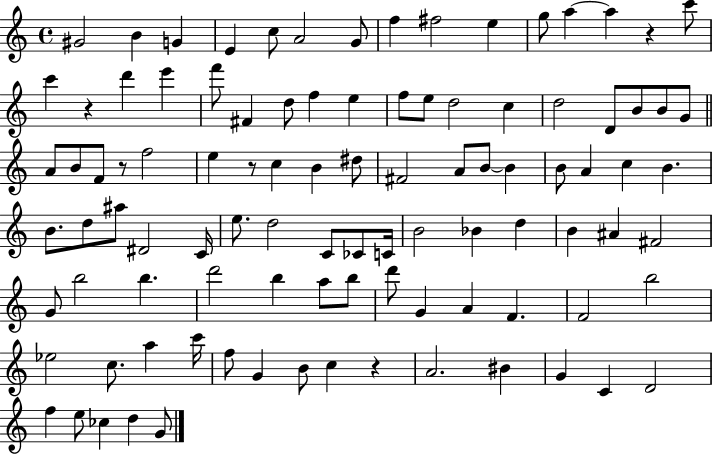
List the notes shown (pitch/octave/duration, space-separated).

G#4/h B4/q G4/q E4/q C5/e A4/h G4/e F5/q F#5/h E5/q G5/e A5/q A5/q R/q C6/e C6/q R/q D6/q E6/q F6/e F#4/q D5/e F5/q E5/q F5/e E5/e D5/h C5/q D5/h D4/e B4/e B4/e G4/e A4/e B4/e F4/e R/e F5/h E5/q R/e C5/q B4/q D#5/e F#4/h A4/e B4/e B4/q B4/e A4/q C5/q B4/q. B4/e. D5/e A#5/e D#4/h C4/s E5/e. D5/h C4/e Cb4/e C4/s B4/h Bb4/q D5/q B4/q A#4/q F#4/h G4/e B5/h B5/q. D6/h B5/q A5/e B5/e D6/e G4/q A4/q F4/q. F4/h B5/h Eb5/h C5/e. A5/q C6/s F5/e G4/q B4/e C5/q R/q A4/h. B#4/q G4/q C4/q D4/h F5/q E5/e Cb5/q D5/q G4/e